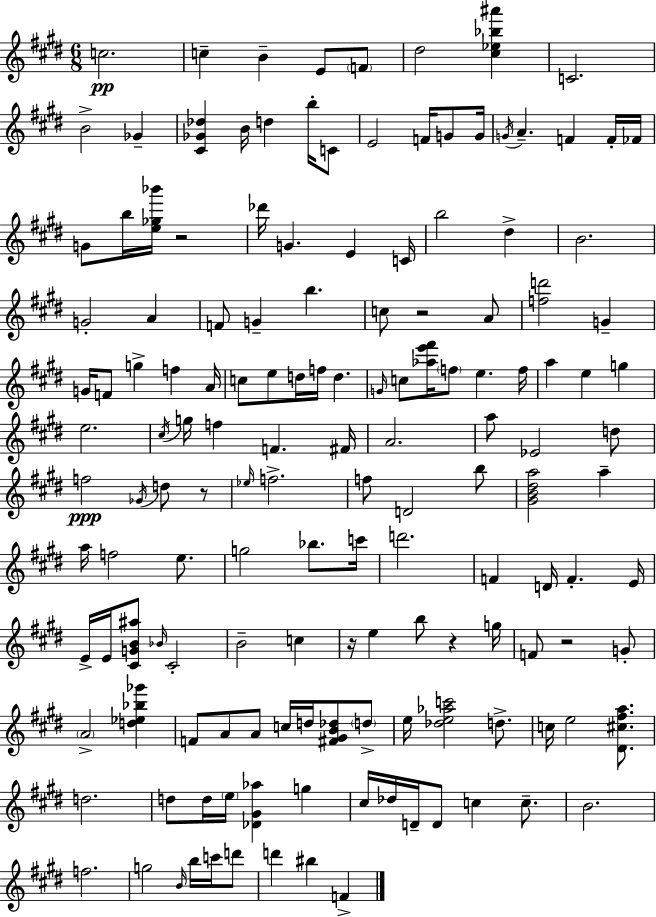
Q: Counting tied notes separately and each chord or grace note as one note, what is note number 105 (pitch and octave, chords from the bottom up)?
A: G4